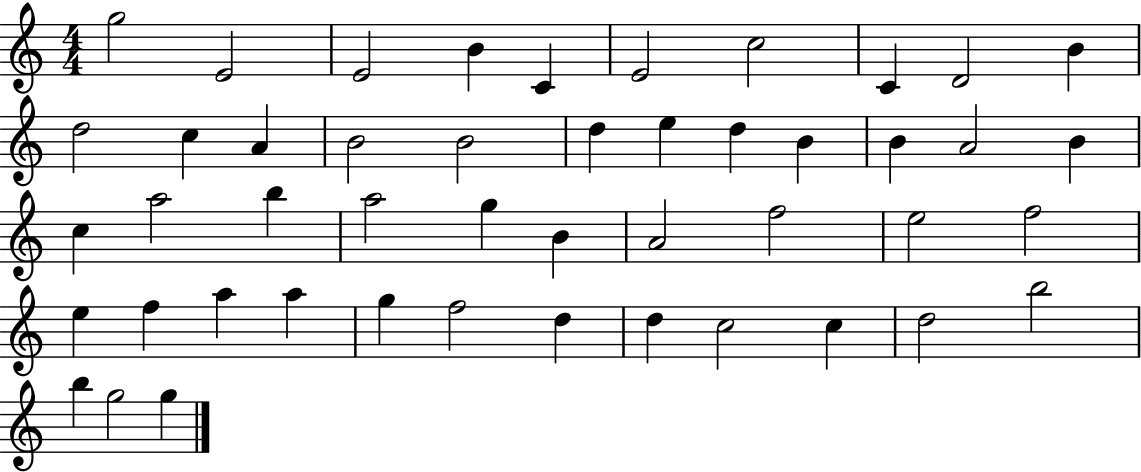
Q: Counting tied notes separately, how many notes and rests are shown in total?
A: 47